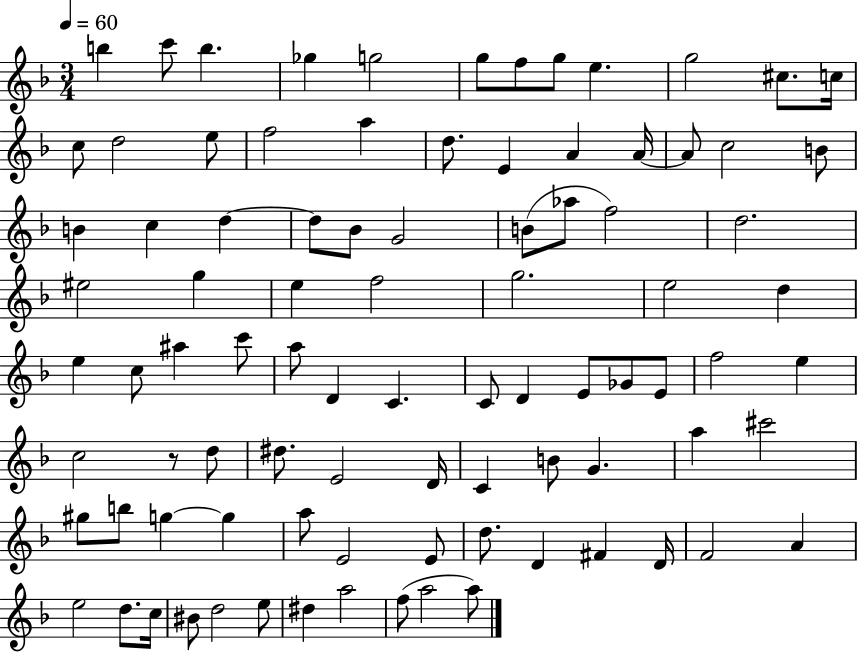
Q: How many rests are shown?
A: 1